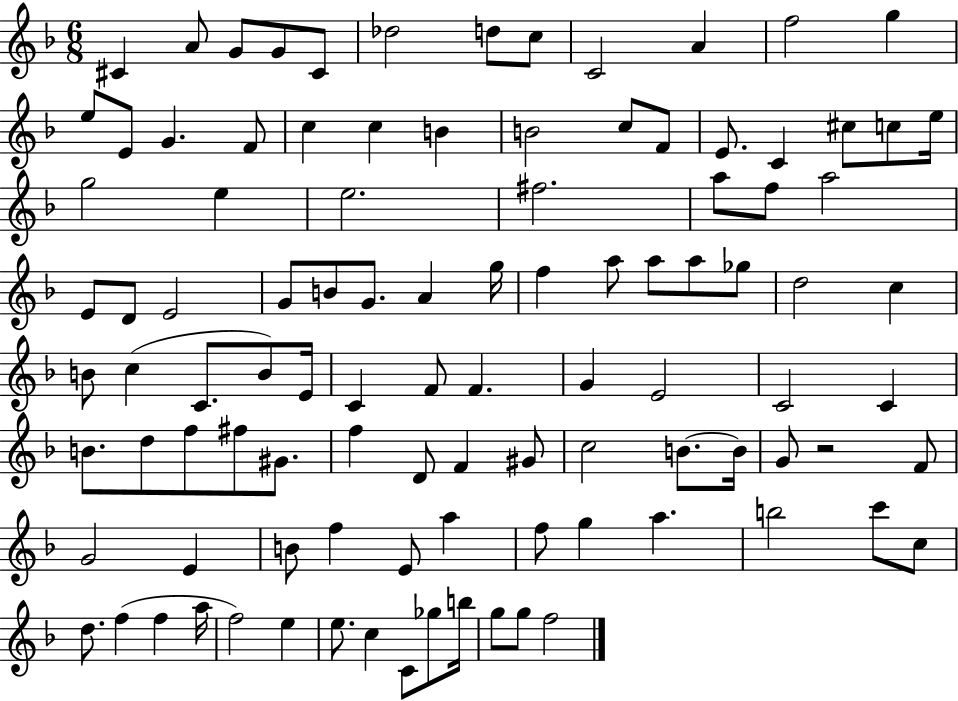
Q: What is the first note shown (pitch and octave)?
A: C#4